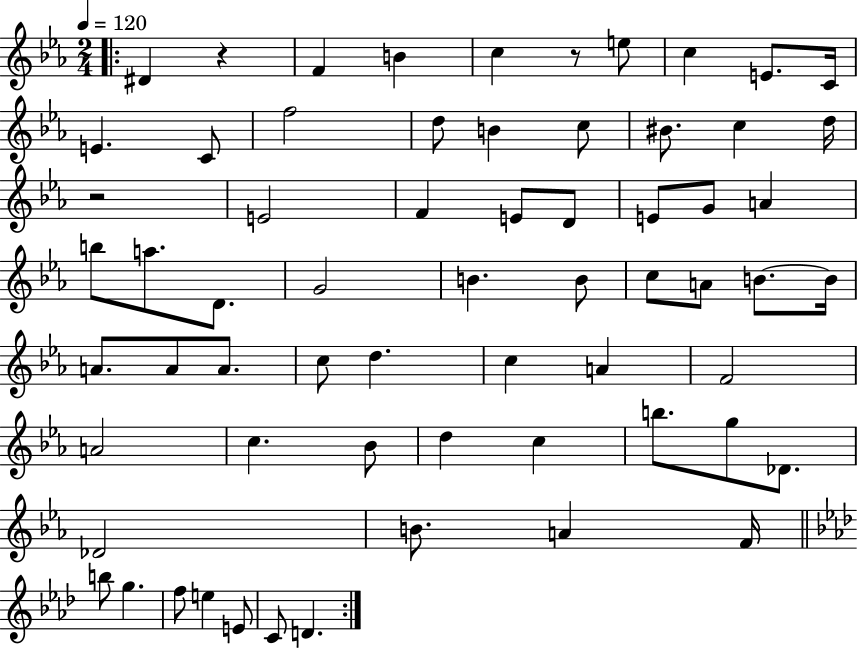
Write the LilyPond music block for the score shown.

{
  \clef treble
  \numericTimeSignature
  \time 2/4
  \key ees \major
  \tempo 4 = 120
  \repeat volta 2 { \bar ".|:" dis'4 r4 | f'4 b'4 | c''4 r8 e''8 | c''4 e'8. c'16 | \break e'4. c'8 | f''2 | d''8 b'4 c''8 | bis'8. c''4 d''16 | \break r2 | e'2 | f'4 e'8 d'8 | e'8 g'8 a'4 | \break b''8 a''8. d'8. | g'2 | b'4. b'8 | c''8 a'8 b'8.~ b'16 | \break a'8. a'8 a'8. | c''8 d''4. | c''4 a'4 | f'2 | \break a'2 | c''4. bes'8 | d''4 c''4 | b''8. g''8 des'8. | \break des'2 | b'8. a'4 f'16 | \bar "||" \break \key aes \major b''8 g''4. | f''8 e''4 e'8 | c'8 d'4. | }
}